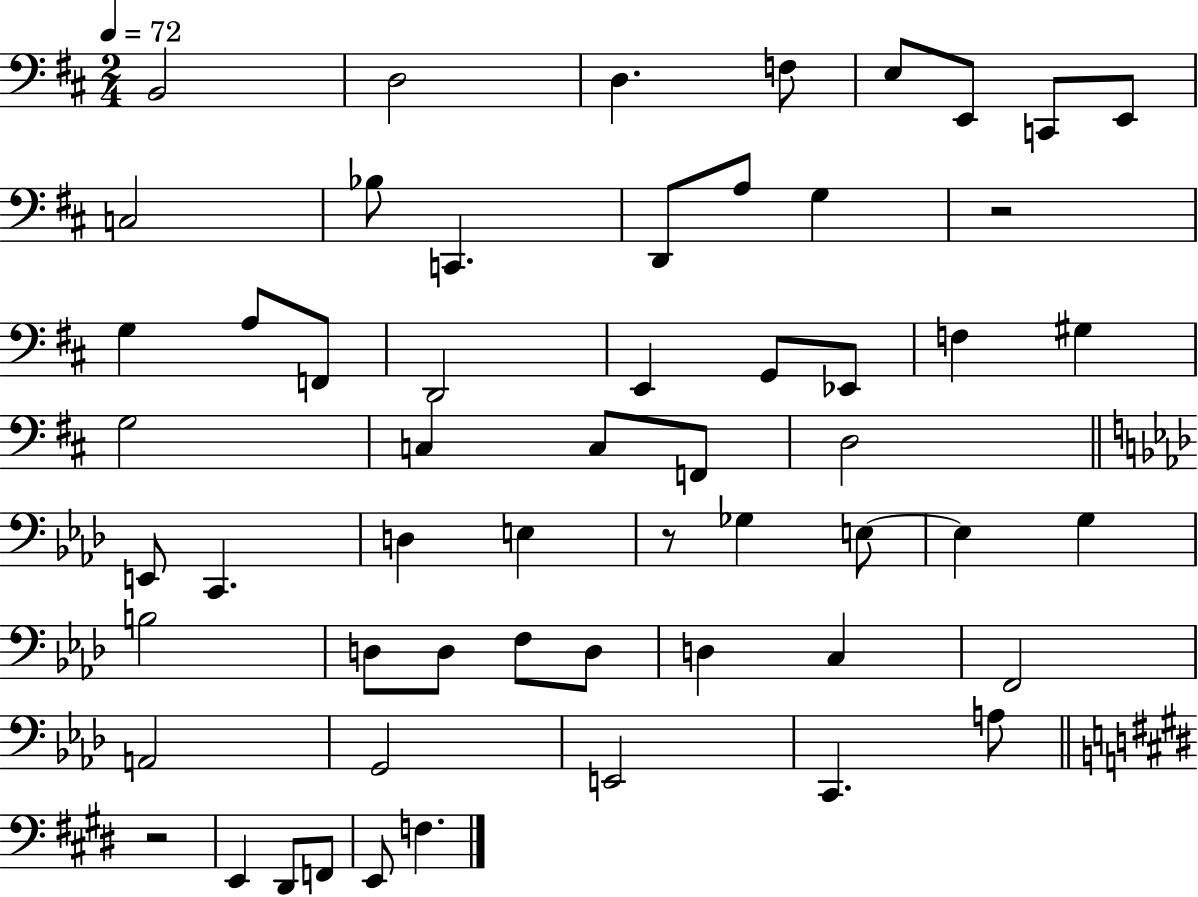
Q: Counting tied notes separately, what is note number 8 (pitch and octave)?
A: E2